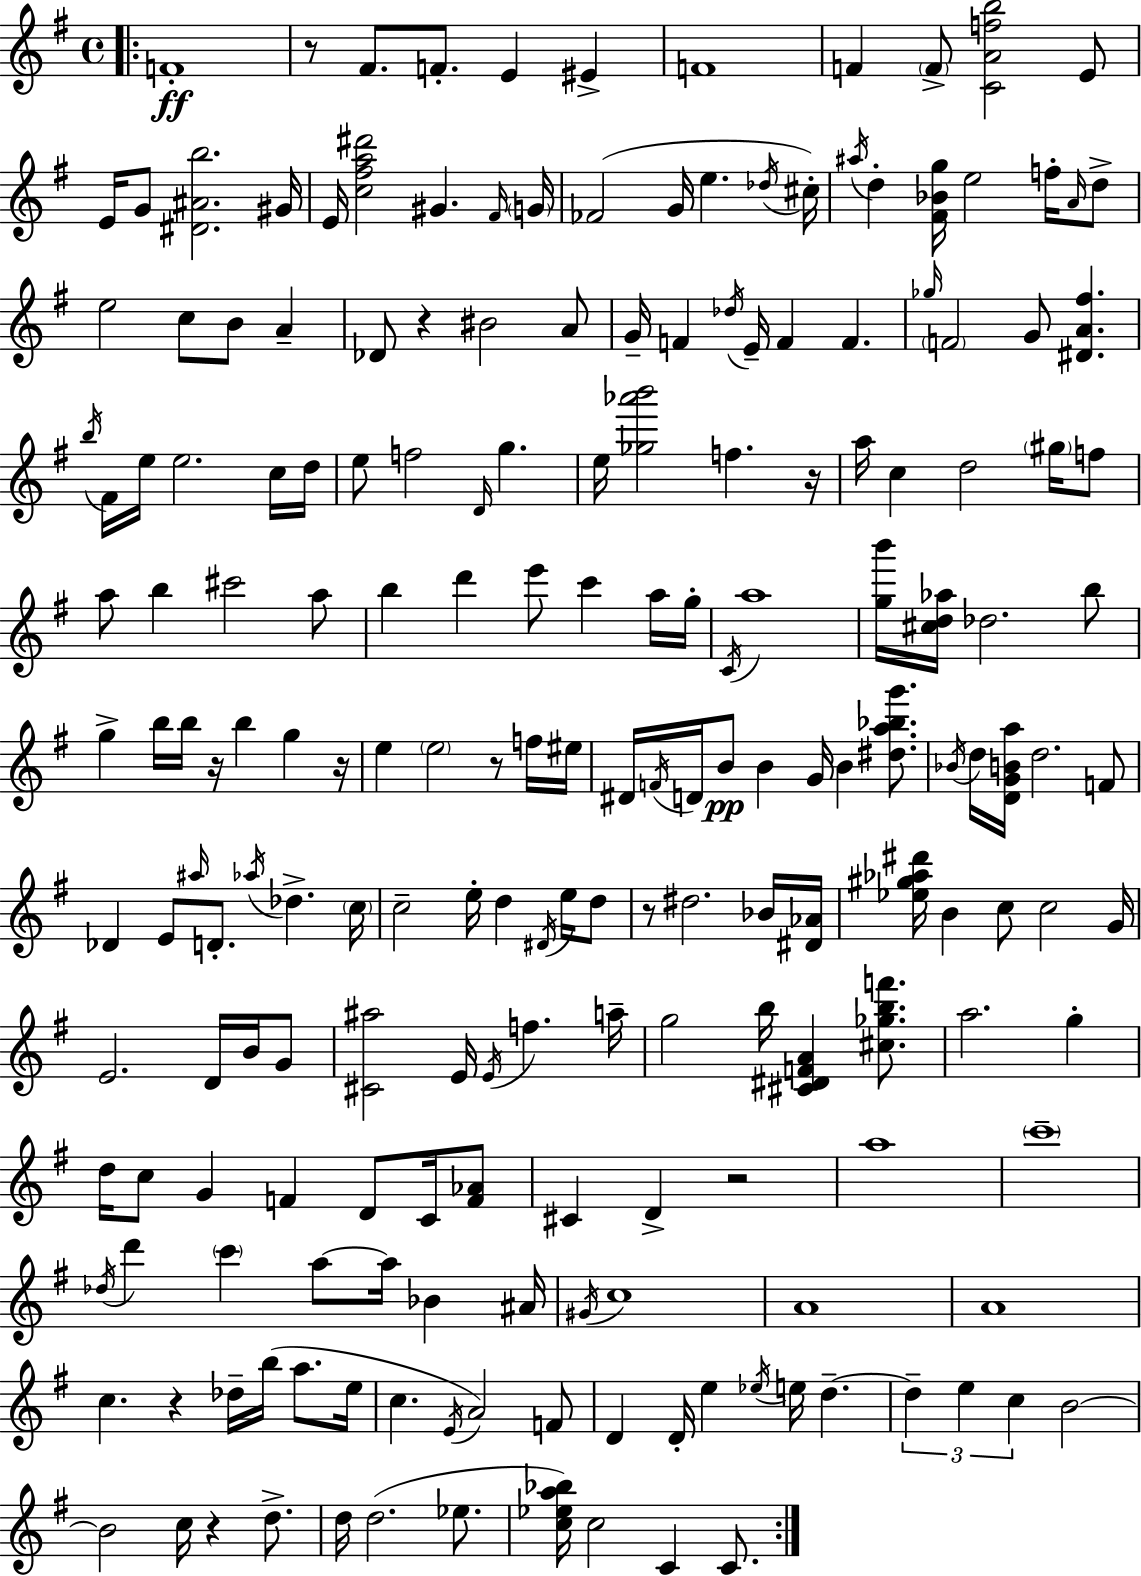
X:1
T:
M:C
L:1/8
K:G
|: !ff!.=F8 | z F3/2 .=F3/2 E2 !accent!^E2 | =F8 | =F2 !accent!=F [CA=fb]4 E |
E/2 G [^D^Ab]6 ^G/2 | E/2 [cfa^d']4 ^G3 {F/2} =G/2 | (_F4 G/2 e3 {/_d/2} .^c/2) | {/^a/2} .d2 [F_Bg]/2 e4 .=f/2 {=A/2} !accent!d |
e4 c B !tenuto!A2 | _D z2 ^B4 A | !tenuto!G/2 =F2 {/_d/2} !tenuto!E/2 =F2 =F3 | {_g/2} =F4 =G [^DA^f]3 |
{/b/2} F/2 e/2 e6 c/2 d/2 | e =f4 {D/2} g3 | e/2 [_g_a'b']4 =f3 z/2 | a/2 c2 d4 ^g/2 =f |
a b2 ^c'4 a | b2 d'2 e' c'2 a/2 .g/2 | {/C/2} a8 | [gb']/2 [^cd_a]/2 _d6 b |
!accent!g2 b/2 b/2 z/2 b2 g2 z/2 | e2 e4 z =f/2 ^e/2 | ^D/2 {/=F/2} =D/2 !pp!B B2 G/2 B2 [^da_bg']3/2 | {/_B/2} d/2 [DG=Ba]/2 d6 =F |
_D2 E {^a/2} .=D3/2 {/_a/2} !accent!_d3 c/2 | !tenuto!c4 .e/2 d2 {/^D/2} e/2 =d | z ^d6 _B/2 [^D_A]/2 | [_e^g_a^d']/2 B2 c c4 =G/2 |
E6 D/2 B/2 G | [^C^a]4 E/2 {/E/2} =f3 !tenuto!=a/2 | g4 b/2 [^C^D=FA]2 [^c_gb=f']3/2 | a6 .g2 |
d/2 c G2 =F2 D C/2 [=F_A] | ^C2 !accent!D2 z4 | a8 | !tenuto!c'8 |
{/_d/2} =d'2 c'2 a- a/2 _B2 ^A/2 | {/^G/2} c8 | A8 | A8 |
c3 z2 !tenuto!_d/2 (b/2 a3/2 e/2 | c3 {/E/2} A4) =F | D2 .D/2 e2 {/_e/2} =e/2 !tenuto!d3- | (3!tenuto!d2 e2 c2 B4- |
B4 c/2 z2 !accent!d3/2 | d/2 (d6 _e3/2 | [c_ea_b]/2) c4 C2 C3/2 :|